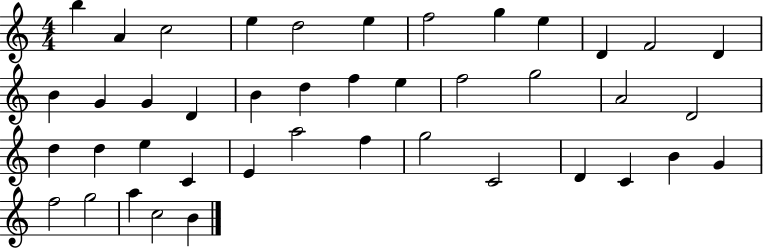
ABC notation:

X:1
T:
M:4/4
L:1/8
K:C
b2 A2 c4 | e2 d4 e2 | f4 g2 e2 | D2 F4 D2 |
B2 G2 G2 D2 | B2 d2 f2 e2 | f4 g4 | A4 D4 |
d2 d2 e2 C2 | E2 a4 f2 | g4 C4 | D2 C2 B2 G2 |
f4 g4 | a2 c4 B2 |]